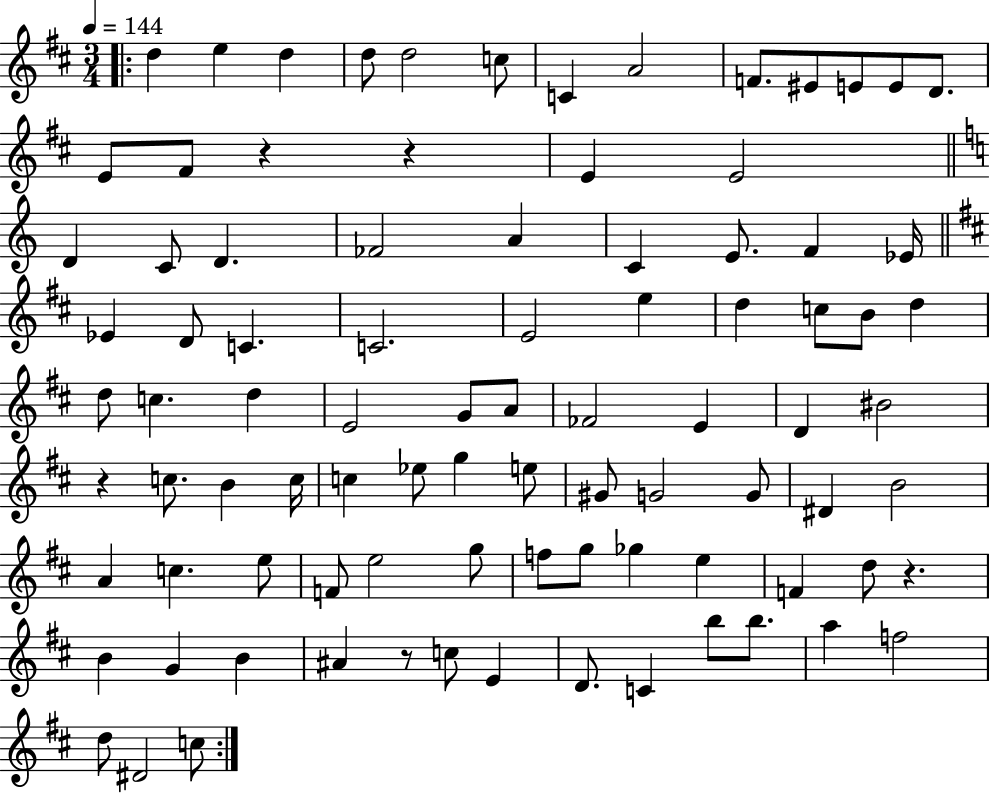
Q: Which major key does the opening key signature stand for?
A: D major